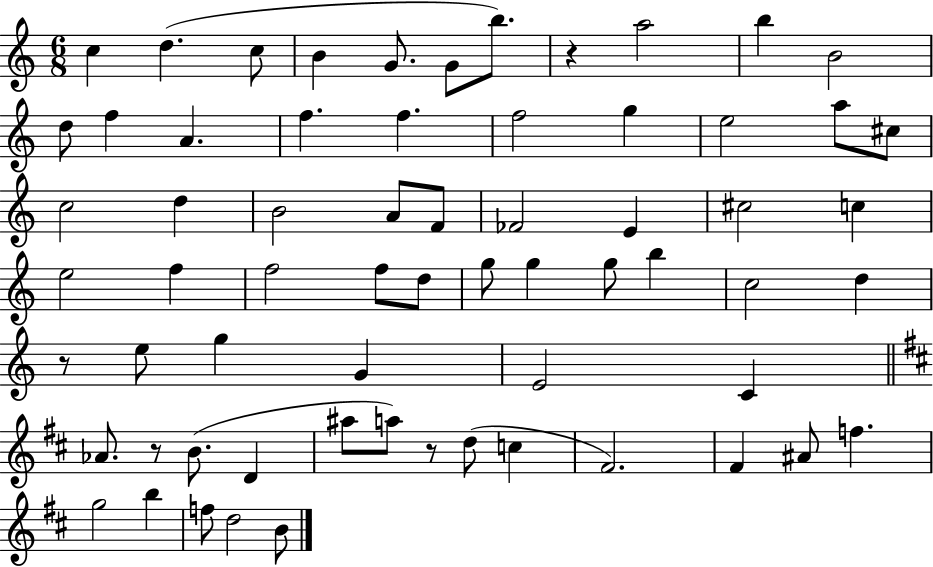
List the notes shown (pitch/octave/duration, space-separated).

C5/q D5/q. C5/e B4/q G4/e. G4/e B5/e. R/q A5/h B5/q B4/h D5/e F5/q A4/q. F5/q. F5/q. F5/h G5/q E5/h A5/e C#5/e C5/h D5/q B4/h A4/e F4/e Fb4/h E4/q C#5/h C5/q E5/h F5/q F5/h F5/e D5/e G5/e G5/q G5/e B5/q C5/h D5/q R/e E5/e G5/q G4/q E4/h C4/q Ab4/e. R/e B4/e. D4/q A#5/e A5/e R/e D5/e C5/q F#4/h. F#4/q A#4/e F5/q. G5/h B5/q F5/e D5/h B4/e